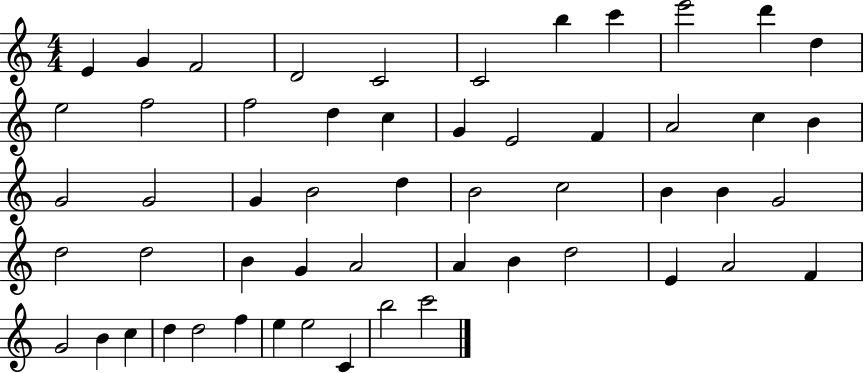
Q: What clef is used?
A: treble